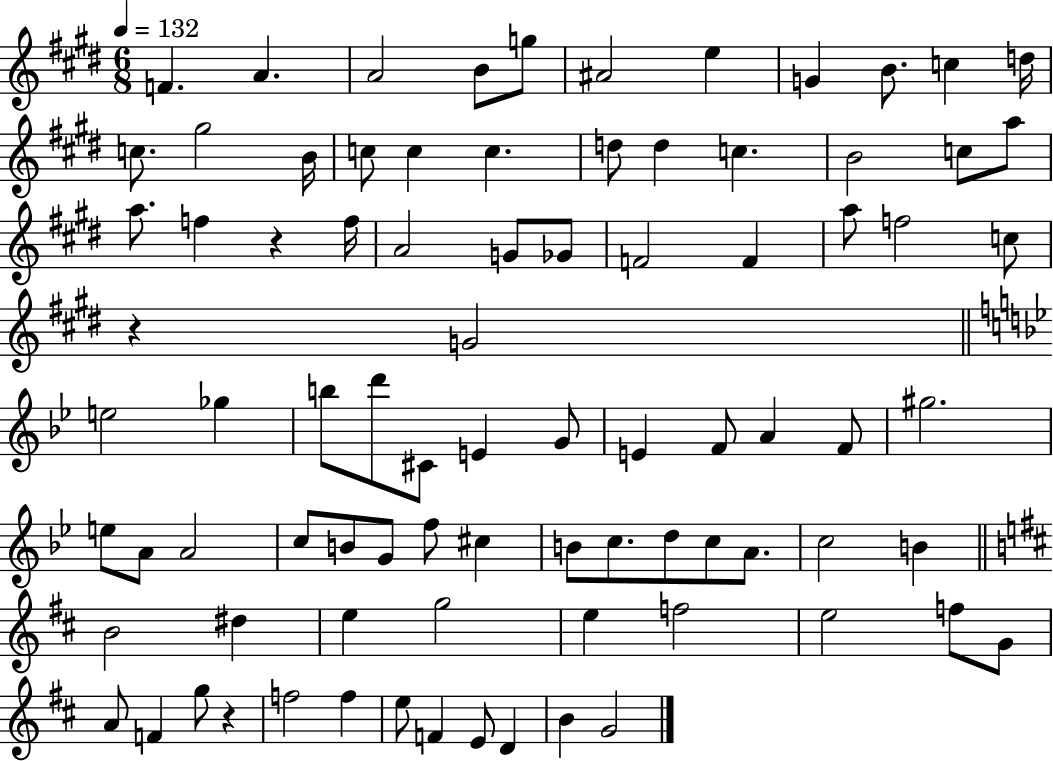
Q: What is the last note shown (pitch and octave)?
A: G4